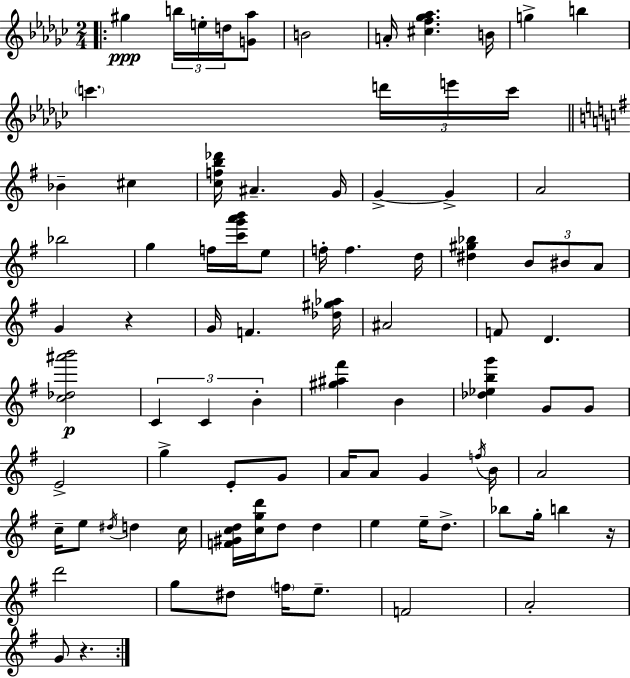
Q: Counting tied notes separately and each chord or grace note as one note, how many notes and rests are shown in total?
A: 87